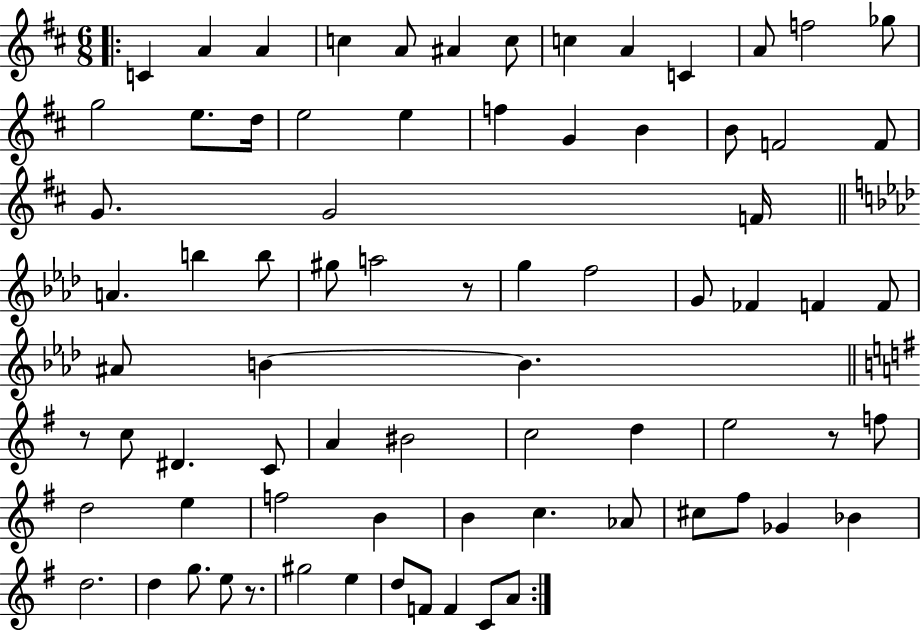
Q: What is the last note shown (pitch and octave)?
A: A4